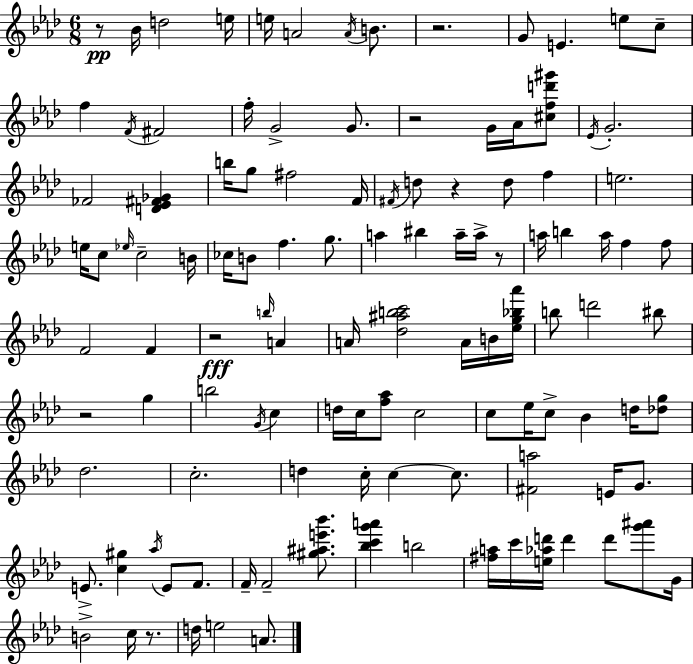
R/e Bb4/s D5/h E5/s E5/s A4/h {A4/s} B4/e. R/h. G4/e E4/q. E5/e C5/e F5/q {F4/s} F#4/h F5/s G4/h G4/e. R/h G4/s Ab4/s [C#5,F5,D6,G#6]/e {Eb4/s} G4/h. Fb4/h [D4,Eb4,F#4,Gb4]/q B5/s G5/e F#5/h F4/s {F#4/s} D5/e R/q D5/e F5/q E5/h. E5/s C5/e {Eb5/s} C5/h B4/s Cb5/s B4/e F5/q. G5/e. A5/q B#5/q A5/s A5/s R/e A5/s B5/q A5/s F5/q F5/e F4/h F4/q R/h {B5/s} A4/q A4/s [Db5,A#5,B5,C6]/h A4/s B4/s [Eb5,G5,Bb5,Ab6]/s B5/e D6/h B#5/e R/h G5/q B5/h {G4/s} C5/q D5/s C5/s [F5,Ab5]/e C5/h C5/e Eb5/s C5/e Bb4/q D5/s [Db5,G5]/e Db5/h. C5/h. D5/q C5/s C5/q C5/e. [F#4,A5]/h E4/s G4/e. E4/e. [C5,G#5]/q {Ab5/s} E4/e F4/e. F4/s F4/h [G#5,A#5,E6,Bb6]/e. [Bb5,C6,G6,A6]/q B5/h [F#5,A5]/s C6/s [E5,Ab5,D6]/s D6/q D6/e [G6,A#6]/e G4/s B4/h C5/s R/e. D5/s E5/h A4/e.